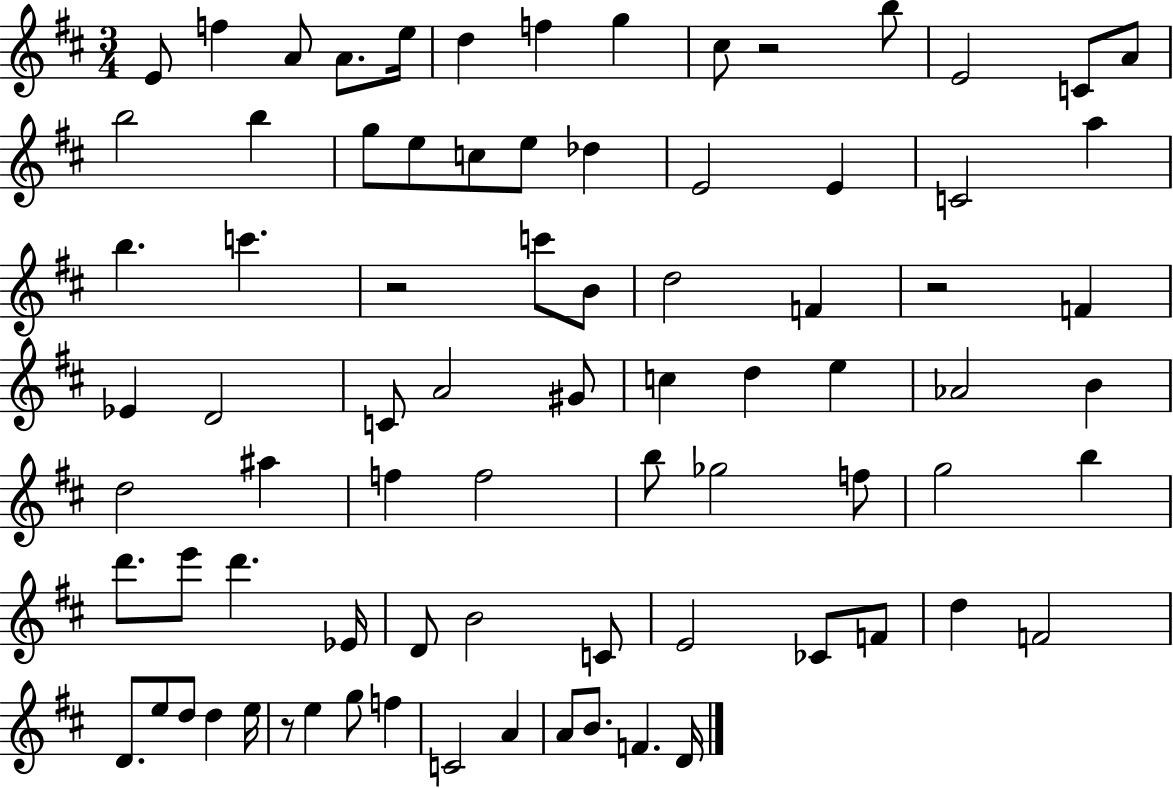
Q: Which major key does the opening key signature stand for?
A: D major